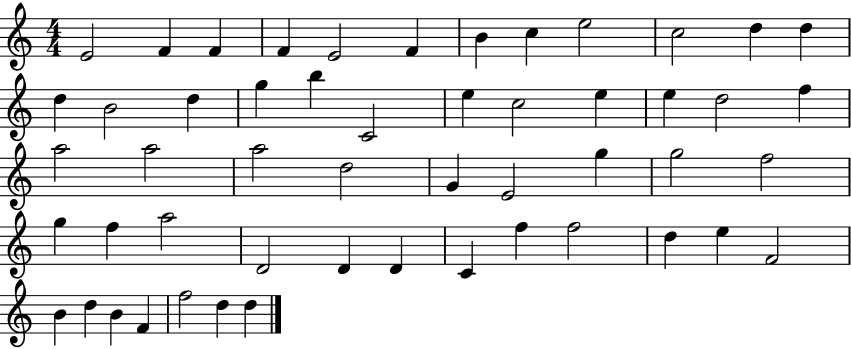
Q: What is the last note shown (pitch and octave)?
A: D5